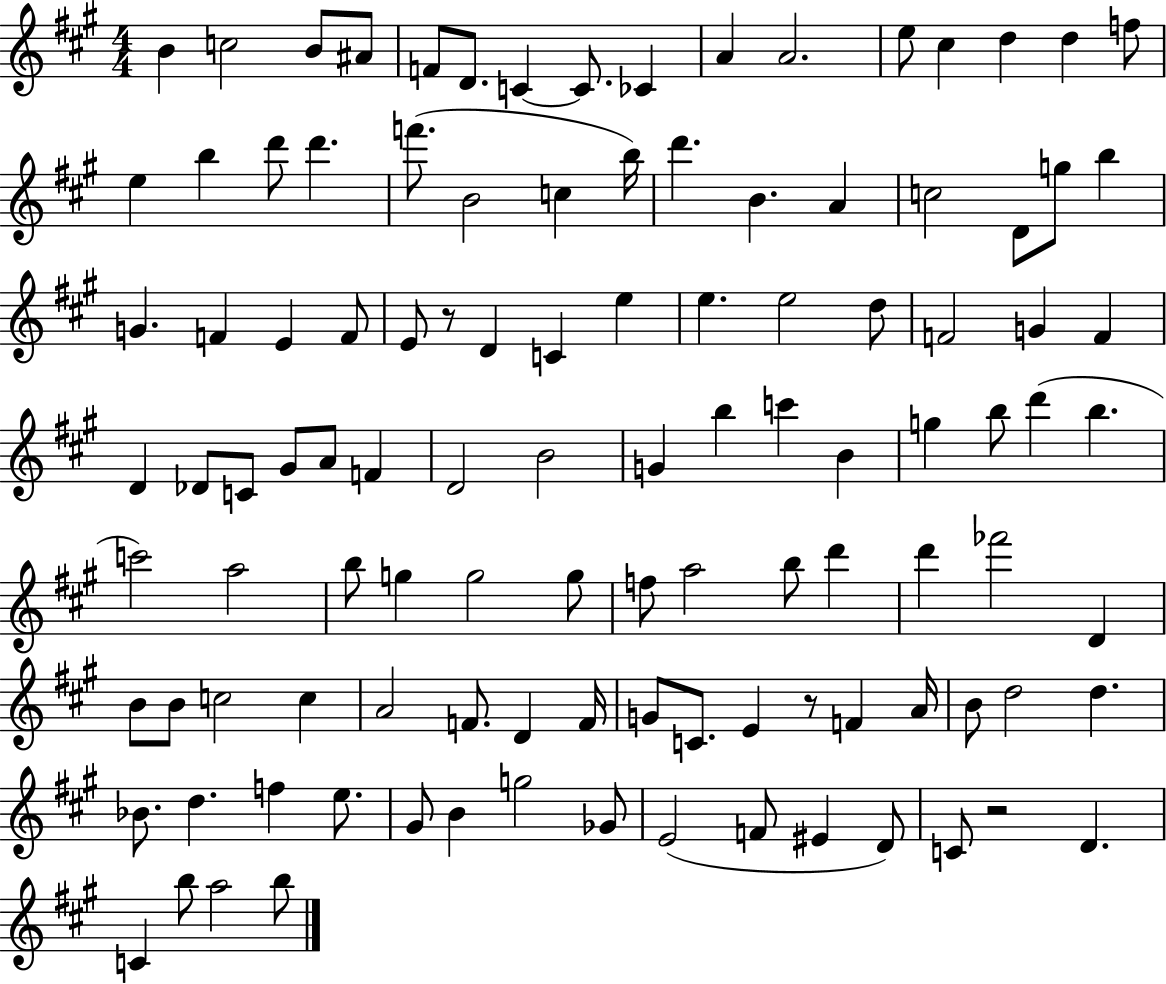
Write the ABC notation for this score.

X:1
T:
M:4/4
L:1/8
K:A
B2 =c4 B ^A | =F D3/2 =C2- =C3/2 _C2 | A2 A6 | e c2 d2 d2 =f |
e2 b2 d' d'3 | (=f'3/2 B4 =c2 b/2) | d'3 B3 A2 | =c4 D =g b2 |
=G3 =F2 E2 =F | E z D2 =C2 e2 | e3 e4 d | =F4 =G2 =F2 |
D2 _D =C G A =F2 | D4 B4 | =G2 b2 =c'2 B2 | =g2 b (d'2 b3 |
=c'4) a4 | b =g2 =g4 =g | =f a4 b d'2 | d'2 _f'4 D2 |
B B =c4 =c2 | A4 =F3/2 D2 =F/2 | =G =C3/2 E2 z =F2 A/2 | B d4 d3 |
_B3/2 d3 =f2 e3/2 | G B2 =g4 _G | (E4 =F ^E2 D) | =C z4 D3 |
=C2 b a4 b |]